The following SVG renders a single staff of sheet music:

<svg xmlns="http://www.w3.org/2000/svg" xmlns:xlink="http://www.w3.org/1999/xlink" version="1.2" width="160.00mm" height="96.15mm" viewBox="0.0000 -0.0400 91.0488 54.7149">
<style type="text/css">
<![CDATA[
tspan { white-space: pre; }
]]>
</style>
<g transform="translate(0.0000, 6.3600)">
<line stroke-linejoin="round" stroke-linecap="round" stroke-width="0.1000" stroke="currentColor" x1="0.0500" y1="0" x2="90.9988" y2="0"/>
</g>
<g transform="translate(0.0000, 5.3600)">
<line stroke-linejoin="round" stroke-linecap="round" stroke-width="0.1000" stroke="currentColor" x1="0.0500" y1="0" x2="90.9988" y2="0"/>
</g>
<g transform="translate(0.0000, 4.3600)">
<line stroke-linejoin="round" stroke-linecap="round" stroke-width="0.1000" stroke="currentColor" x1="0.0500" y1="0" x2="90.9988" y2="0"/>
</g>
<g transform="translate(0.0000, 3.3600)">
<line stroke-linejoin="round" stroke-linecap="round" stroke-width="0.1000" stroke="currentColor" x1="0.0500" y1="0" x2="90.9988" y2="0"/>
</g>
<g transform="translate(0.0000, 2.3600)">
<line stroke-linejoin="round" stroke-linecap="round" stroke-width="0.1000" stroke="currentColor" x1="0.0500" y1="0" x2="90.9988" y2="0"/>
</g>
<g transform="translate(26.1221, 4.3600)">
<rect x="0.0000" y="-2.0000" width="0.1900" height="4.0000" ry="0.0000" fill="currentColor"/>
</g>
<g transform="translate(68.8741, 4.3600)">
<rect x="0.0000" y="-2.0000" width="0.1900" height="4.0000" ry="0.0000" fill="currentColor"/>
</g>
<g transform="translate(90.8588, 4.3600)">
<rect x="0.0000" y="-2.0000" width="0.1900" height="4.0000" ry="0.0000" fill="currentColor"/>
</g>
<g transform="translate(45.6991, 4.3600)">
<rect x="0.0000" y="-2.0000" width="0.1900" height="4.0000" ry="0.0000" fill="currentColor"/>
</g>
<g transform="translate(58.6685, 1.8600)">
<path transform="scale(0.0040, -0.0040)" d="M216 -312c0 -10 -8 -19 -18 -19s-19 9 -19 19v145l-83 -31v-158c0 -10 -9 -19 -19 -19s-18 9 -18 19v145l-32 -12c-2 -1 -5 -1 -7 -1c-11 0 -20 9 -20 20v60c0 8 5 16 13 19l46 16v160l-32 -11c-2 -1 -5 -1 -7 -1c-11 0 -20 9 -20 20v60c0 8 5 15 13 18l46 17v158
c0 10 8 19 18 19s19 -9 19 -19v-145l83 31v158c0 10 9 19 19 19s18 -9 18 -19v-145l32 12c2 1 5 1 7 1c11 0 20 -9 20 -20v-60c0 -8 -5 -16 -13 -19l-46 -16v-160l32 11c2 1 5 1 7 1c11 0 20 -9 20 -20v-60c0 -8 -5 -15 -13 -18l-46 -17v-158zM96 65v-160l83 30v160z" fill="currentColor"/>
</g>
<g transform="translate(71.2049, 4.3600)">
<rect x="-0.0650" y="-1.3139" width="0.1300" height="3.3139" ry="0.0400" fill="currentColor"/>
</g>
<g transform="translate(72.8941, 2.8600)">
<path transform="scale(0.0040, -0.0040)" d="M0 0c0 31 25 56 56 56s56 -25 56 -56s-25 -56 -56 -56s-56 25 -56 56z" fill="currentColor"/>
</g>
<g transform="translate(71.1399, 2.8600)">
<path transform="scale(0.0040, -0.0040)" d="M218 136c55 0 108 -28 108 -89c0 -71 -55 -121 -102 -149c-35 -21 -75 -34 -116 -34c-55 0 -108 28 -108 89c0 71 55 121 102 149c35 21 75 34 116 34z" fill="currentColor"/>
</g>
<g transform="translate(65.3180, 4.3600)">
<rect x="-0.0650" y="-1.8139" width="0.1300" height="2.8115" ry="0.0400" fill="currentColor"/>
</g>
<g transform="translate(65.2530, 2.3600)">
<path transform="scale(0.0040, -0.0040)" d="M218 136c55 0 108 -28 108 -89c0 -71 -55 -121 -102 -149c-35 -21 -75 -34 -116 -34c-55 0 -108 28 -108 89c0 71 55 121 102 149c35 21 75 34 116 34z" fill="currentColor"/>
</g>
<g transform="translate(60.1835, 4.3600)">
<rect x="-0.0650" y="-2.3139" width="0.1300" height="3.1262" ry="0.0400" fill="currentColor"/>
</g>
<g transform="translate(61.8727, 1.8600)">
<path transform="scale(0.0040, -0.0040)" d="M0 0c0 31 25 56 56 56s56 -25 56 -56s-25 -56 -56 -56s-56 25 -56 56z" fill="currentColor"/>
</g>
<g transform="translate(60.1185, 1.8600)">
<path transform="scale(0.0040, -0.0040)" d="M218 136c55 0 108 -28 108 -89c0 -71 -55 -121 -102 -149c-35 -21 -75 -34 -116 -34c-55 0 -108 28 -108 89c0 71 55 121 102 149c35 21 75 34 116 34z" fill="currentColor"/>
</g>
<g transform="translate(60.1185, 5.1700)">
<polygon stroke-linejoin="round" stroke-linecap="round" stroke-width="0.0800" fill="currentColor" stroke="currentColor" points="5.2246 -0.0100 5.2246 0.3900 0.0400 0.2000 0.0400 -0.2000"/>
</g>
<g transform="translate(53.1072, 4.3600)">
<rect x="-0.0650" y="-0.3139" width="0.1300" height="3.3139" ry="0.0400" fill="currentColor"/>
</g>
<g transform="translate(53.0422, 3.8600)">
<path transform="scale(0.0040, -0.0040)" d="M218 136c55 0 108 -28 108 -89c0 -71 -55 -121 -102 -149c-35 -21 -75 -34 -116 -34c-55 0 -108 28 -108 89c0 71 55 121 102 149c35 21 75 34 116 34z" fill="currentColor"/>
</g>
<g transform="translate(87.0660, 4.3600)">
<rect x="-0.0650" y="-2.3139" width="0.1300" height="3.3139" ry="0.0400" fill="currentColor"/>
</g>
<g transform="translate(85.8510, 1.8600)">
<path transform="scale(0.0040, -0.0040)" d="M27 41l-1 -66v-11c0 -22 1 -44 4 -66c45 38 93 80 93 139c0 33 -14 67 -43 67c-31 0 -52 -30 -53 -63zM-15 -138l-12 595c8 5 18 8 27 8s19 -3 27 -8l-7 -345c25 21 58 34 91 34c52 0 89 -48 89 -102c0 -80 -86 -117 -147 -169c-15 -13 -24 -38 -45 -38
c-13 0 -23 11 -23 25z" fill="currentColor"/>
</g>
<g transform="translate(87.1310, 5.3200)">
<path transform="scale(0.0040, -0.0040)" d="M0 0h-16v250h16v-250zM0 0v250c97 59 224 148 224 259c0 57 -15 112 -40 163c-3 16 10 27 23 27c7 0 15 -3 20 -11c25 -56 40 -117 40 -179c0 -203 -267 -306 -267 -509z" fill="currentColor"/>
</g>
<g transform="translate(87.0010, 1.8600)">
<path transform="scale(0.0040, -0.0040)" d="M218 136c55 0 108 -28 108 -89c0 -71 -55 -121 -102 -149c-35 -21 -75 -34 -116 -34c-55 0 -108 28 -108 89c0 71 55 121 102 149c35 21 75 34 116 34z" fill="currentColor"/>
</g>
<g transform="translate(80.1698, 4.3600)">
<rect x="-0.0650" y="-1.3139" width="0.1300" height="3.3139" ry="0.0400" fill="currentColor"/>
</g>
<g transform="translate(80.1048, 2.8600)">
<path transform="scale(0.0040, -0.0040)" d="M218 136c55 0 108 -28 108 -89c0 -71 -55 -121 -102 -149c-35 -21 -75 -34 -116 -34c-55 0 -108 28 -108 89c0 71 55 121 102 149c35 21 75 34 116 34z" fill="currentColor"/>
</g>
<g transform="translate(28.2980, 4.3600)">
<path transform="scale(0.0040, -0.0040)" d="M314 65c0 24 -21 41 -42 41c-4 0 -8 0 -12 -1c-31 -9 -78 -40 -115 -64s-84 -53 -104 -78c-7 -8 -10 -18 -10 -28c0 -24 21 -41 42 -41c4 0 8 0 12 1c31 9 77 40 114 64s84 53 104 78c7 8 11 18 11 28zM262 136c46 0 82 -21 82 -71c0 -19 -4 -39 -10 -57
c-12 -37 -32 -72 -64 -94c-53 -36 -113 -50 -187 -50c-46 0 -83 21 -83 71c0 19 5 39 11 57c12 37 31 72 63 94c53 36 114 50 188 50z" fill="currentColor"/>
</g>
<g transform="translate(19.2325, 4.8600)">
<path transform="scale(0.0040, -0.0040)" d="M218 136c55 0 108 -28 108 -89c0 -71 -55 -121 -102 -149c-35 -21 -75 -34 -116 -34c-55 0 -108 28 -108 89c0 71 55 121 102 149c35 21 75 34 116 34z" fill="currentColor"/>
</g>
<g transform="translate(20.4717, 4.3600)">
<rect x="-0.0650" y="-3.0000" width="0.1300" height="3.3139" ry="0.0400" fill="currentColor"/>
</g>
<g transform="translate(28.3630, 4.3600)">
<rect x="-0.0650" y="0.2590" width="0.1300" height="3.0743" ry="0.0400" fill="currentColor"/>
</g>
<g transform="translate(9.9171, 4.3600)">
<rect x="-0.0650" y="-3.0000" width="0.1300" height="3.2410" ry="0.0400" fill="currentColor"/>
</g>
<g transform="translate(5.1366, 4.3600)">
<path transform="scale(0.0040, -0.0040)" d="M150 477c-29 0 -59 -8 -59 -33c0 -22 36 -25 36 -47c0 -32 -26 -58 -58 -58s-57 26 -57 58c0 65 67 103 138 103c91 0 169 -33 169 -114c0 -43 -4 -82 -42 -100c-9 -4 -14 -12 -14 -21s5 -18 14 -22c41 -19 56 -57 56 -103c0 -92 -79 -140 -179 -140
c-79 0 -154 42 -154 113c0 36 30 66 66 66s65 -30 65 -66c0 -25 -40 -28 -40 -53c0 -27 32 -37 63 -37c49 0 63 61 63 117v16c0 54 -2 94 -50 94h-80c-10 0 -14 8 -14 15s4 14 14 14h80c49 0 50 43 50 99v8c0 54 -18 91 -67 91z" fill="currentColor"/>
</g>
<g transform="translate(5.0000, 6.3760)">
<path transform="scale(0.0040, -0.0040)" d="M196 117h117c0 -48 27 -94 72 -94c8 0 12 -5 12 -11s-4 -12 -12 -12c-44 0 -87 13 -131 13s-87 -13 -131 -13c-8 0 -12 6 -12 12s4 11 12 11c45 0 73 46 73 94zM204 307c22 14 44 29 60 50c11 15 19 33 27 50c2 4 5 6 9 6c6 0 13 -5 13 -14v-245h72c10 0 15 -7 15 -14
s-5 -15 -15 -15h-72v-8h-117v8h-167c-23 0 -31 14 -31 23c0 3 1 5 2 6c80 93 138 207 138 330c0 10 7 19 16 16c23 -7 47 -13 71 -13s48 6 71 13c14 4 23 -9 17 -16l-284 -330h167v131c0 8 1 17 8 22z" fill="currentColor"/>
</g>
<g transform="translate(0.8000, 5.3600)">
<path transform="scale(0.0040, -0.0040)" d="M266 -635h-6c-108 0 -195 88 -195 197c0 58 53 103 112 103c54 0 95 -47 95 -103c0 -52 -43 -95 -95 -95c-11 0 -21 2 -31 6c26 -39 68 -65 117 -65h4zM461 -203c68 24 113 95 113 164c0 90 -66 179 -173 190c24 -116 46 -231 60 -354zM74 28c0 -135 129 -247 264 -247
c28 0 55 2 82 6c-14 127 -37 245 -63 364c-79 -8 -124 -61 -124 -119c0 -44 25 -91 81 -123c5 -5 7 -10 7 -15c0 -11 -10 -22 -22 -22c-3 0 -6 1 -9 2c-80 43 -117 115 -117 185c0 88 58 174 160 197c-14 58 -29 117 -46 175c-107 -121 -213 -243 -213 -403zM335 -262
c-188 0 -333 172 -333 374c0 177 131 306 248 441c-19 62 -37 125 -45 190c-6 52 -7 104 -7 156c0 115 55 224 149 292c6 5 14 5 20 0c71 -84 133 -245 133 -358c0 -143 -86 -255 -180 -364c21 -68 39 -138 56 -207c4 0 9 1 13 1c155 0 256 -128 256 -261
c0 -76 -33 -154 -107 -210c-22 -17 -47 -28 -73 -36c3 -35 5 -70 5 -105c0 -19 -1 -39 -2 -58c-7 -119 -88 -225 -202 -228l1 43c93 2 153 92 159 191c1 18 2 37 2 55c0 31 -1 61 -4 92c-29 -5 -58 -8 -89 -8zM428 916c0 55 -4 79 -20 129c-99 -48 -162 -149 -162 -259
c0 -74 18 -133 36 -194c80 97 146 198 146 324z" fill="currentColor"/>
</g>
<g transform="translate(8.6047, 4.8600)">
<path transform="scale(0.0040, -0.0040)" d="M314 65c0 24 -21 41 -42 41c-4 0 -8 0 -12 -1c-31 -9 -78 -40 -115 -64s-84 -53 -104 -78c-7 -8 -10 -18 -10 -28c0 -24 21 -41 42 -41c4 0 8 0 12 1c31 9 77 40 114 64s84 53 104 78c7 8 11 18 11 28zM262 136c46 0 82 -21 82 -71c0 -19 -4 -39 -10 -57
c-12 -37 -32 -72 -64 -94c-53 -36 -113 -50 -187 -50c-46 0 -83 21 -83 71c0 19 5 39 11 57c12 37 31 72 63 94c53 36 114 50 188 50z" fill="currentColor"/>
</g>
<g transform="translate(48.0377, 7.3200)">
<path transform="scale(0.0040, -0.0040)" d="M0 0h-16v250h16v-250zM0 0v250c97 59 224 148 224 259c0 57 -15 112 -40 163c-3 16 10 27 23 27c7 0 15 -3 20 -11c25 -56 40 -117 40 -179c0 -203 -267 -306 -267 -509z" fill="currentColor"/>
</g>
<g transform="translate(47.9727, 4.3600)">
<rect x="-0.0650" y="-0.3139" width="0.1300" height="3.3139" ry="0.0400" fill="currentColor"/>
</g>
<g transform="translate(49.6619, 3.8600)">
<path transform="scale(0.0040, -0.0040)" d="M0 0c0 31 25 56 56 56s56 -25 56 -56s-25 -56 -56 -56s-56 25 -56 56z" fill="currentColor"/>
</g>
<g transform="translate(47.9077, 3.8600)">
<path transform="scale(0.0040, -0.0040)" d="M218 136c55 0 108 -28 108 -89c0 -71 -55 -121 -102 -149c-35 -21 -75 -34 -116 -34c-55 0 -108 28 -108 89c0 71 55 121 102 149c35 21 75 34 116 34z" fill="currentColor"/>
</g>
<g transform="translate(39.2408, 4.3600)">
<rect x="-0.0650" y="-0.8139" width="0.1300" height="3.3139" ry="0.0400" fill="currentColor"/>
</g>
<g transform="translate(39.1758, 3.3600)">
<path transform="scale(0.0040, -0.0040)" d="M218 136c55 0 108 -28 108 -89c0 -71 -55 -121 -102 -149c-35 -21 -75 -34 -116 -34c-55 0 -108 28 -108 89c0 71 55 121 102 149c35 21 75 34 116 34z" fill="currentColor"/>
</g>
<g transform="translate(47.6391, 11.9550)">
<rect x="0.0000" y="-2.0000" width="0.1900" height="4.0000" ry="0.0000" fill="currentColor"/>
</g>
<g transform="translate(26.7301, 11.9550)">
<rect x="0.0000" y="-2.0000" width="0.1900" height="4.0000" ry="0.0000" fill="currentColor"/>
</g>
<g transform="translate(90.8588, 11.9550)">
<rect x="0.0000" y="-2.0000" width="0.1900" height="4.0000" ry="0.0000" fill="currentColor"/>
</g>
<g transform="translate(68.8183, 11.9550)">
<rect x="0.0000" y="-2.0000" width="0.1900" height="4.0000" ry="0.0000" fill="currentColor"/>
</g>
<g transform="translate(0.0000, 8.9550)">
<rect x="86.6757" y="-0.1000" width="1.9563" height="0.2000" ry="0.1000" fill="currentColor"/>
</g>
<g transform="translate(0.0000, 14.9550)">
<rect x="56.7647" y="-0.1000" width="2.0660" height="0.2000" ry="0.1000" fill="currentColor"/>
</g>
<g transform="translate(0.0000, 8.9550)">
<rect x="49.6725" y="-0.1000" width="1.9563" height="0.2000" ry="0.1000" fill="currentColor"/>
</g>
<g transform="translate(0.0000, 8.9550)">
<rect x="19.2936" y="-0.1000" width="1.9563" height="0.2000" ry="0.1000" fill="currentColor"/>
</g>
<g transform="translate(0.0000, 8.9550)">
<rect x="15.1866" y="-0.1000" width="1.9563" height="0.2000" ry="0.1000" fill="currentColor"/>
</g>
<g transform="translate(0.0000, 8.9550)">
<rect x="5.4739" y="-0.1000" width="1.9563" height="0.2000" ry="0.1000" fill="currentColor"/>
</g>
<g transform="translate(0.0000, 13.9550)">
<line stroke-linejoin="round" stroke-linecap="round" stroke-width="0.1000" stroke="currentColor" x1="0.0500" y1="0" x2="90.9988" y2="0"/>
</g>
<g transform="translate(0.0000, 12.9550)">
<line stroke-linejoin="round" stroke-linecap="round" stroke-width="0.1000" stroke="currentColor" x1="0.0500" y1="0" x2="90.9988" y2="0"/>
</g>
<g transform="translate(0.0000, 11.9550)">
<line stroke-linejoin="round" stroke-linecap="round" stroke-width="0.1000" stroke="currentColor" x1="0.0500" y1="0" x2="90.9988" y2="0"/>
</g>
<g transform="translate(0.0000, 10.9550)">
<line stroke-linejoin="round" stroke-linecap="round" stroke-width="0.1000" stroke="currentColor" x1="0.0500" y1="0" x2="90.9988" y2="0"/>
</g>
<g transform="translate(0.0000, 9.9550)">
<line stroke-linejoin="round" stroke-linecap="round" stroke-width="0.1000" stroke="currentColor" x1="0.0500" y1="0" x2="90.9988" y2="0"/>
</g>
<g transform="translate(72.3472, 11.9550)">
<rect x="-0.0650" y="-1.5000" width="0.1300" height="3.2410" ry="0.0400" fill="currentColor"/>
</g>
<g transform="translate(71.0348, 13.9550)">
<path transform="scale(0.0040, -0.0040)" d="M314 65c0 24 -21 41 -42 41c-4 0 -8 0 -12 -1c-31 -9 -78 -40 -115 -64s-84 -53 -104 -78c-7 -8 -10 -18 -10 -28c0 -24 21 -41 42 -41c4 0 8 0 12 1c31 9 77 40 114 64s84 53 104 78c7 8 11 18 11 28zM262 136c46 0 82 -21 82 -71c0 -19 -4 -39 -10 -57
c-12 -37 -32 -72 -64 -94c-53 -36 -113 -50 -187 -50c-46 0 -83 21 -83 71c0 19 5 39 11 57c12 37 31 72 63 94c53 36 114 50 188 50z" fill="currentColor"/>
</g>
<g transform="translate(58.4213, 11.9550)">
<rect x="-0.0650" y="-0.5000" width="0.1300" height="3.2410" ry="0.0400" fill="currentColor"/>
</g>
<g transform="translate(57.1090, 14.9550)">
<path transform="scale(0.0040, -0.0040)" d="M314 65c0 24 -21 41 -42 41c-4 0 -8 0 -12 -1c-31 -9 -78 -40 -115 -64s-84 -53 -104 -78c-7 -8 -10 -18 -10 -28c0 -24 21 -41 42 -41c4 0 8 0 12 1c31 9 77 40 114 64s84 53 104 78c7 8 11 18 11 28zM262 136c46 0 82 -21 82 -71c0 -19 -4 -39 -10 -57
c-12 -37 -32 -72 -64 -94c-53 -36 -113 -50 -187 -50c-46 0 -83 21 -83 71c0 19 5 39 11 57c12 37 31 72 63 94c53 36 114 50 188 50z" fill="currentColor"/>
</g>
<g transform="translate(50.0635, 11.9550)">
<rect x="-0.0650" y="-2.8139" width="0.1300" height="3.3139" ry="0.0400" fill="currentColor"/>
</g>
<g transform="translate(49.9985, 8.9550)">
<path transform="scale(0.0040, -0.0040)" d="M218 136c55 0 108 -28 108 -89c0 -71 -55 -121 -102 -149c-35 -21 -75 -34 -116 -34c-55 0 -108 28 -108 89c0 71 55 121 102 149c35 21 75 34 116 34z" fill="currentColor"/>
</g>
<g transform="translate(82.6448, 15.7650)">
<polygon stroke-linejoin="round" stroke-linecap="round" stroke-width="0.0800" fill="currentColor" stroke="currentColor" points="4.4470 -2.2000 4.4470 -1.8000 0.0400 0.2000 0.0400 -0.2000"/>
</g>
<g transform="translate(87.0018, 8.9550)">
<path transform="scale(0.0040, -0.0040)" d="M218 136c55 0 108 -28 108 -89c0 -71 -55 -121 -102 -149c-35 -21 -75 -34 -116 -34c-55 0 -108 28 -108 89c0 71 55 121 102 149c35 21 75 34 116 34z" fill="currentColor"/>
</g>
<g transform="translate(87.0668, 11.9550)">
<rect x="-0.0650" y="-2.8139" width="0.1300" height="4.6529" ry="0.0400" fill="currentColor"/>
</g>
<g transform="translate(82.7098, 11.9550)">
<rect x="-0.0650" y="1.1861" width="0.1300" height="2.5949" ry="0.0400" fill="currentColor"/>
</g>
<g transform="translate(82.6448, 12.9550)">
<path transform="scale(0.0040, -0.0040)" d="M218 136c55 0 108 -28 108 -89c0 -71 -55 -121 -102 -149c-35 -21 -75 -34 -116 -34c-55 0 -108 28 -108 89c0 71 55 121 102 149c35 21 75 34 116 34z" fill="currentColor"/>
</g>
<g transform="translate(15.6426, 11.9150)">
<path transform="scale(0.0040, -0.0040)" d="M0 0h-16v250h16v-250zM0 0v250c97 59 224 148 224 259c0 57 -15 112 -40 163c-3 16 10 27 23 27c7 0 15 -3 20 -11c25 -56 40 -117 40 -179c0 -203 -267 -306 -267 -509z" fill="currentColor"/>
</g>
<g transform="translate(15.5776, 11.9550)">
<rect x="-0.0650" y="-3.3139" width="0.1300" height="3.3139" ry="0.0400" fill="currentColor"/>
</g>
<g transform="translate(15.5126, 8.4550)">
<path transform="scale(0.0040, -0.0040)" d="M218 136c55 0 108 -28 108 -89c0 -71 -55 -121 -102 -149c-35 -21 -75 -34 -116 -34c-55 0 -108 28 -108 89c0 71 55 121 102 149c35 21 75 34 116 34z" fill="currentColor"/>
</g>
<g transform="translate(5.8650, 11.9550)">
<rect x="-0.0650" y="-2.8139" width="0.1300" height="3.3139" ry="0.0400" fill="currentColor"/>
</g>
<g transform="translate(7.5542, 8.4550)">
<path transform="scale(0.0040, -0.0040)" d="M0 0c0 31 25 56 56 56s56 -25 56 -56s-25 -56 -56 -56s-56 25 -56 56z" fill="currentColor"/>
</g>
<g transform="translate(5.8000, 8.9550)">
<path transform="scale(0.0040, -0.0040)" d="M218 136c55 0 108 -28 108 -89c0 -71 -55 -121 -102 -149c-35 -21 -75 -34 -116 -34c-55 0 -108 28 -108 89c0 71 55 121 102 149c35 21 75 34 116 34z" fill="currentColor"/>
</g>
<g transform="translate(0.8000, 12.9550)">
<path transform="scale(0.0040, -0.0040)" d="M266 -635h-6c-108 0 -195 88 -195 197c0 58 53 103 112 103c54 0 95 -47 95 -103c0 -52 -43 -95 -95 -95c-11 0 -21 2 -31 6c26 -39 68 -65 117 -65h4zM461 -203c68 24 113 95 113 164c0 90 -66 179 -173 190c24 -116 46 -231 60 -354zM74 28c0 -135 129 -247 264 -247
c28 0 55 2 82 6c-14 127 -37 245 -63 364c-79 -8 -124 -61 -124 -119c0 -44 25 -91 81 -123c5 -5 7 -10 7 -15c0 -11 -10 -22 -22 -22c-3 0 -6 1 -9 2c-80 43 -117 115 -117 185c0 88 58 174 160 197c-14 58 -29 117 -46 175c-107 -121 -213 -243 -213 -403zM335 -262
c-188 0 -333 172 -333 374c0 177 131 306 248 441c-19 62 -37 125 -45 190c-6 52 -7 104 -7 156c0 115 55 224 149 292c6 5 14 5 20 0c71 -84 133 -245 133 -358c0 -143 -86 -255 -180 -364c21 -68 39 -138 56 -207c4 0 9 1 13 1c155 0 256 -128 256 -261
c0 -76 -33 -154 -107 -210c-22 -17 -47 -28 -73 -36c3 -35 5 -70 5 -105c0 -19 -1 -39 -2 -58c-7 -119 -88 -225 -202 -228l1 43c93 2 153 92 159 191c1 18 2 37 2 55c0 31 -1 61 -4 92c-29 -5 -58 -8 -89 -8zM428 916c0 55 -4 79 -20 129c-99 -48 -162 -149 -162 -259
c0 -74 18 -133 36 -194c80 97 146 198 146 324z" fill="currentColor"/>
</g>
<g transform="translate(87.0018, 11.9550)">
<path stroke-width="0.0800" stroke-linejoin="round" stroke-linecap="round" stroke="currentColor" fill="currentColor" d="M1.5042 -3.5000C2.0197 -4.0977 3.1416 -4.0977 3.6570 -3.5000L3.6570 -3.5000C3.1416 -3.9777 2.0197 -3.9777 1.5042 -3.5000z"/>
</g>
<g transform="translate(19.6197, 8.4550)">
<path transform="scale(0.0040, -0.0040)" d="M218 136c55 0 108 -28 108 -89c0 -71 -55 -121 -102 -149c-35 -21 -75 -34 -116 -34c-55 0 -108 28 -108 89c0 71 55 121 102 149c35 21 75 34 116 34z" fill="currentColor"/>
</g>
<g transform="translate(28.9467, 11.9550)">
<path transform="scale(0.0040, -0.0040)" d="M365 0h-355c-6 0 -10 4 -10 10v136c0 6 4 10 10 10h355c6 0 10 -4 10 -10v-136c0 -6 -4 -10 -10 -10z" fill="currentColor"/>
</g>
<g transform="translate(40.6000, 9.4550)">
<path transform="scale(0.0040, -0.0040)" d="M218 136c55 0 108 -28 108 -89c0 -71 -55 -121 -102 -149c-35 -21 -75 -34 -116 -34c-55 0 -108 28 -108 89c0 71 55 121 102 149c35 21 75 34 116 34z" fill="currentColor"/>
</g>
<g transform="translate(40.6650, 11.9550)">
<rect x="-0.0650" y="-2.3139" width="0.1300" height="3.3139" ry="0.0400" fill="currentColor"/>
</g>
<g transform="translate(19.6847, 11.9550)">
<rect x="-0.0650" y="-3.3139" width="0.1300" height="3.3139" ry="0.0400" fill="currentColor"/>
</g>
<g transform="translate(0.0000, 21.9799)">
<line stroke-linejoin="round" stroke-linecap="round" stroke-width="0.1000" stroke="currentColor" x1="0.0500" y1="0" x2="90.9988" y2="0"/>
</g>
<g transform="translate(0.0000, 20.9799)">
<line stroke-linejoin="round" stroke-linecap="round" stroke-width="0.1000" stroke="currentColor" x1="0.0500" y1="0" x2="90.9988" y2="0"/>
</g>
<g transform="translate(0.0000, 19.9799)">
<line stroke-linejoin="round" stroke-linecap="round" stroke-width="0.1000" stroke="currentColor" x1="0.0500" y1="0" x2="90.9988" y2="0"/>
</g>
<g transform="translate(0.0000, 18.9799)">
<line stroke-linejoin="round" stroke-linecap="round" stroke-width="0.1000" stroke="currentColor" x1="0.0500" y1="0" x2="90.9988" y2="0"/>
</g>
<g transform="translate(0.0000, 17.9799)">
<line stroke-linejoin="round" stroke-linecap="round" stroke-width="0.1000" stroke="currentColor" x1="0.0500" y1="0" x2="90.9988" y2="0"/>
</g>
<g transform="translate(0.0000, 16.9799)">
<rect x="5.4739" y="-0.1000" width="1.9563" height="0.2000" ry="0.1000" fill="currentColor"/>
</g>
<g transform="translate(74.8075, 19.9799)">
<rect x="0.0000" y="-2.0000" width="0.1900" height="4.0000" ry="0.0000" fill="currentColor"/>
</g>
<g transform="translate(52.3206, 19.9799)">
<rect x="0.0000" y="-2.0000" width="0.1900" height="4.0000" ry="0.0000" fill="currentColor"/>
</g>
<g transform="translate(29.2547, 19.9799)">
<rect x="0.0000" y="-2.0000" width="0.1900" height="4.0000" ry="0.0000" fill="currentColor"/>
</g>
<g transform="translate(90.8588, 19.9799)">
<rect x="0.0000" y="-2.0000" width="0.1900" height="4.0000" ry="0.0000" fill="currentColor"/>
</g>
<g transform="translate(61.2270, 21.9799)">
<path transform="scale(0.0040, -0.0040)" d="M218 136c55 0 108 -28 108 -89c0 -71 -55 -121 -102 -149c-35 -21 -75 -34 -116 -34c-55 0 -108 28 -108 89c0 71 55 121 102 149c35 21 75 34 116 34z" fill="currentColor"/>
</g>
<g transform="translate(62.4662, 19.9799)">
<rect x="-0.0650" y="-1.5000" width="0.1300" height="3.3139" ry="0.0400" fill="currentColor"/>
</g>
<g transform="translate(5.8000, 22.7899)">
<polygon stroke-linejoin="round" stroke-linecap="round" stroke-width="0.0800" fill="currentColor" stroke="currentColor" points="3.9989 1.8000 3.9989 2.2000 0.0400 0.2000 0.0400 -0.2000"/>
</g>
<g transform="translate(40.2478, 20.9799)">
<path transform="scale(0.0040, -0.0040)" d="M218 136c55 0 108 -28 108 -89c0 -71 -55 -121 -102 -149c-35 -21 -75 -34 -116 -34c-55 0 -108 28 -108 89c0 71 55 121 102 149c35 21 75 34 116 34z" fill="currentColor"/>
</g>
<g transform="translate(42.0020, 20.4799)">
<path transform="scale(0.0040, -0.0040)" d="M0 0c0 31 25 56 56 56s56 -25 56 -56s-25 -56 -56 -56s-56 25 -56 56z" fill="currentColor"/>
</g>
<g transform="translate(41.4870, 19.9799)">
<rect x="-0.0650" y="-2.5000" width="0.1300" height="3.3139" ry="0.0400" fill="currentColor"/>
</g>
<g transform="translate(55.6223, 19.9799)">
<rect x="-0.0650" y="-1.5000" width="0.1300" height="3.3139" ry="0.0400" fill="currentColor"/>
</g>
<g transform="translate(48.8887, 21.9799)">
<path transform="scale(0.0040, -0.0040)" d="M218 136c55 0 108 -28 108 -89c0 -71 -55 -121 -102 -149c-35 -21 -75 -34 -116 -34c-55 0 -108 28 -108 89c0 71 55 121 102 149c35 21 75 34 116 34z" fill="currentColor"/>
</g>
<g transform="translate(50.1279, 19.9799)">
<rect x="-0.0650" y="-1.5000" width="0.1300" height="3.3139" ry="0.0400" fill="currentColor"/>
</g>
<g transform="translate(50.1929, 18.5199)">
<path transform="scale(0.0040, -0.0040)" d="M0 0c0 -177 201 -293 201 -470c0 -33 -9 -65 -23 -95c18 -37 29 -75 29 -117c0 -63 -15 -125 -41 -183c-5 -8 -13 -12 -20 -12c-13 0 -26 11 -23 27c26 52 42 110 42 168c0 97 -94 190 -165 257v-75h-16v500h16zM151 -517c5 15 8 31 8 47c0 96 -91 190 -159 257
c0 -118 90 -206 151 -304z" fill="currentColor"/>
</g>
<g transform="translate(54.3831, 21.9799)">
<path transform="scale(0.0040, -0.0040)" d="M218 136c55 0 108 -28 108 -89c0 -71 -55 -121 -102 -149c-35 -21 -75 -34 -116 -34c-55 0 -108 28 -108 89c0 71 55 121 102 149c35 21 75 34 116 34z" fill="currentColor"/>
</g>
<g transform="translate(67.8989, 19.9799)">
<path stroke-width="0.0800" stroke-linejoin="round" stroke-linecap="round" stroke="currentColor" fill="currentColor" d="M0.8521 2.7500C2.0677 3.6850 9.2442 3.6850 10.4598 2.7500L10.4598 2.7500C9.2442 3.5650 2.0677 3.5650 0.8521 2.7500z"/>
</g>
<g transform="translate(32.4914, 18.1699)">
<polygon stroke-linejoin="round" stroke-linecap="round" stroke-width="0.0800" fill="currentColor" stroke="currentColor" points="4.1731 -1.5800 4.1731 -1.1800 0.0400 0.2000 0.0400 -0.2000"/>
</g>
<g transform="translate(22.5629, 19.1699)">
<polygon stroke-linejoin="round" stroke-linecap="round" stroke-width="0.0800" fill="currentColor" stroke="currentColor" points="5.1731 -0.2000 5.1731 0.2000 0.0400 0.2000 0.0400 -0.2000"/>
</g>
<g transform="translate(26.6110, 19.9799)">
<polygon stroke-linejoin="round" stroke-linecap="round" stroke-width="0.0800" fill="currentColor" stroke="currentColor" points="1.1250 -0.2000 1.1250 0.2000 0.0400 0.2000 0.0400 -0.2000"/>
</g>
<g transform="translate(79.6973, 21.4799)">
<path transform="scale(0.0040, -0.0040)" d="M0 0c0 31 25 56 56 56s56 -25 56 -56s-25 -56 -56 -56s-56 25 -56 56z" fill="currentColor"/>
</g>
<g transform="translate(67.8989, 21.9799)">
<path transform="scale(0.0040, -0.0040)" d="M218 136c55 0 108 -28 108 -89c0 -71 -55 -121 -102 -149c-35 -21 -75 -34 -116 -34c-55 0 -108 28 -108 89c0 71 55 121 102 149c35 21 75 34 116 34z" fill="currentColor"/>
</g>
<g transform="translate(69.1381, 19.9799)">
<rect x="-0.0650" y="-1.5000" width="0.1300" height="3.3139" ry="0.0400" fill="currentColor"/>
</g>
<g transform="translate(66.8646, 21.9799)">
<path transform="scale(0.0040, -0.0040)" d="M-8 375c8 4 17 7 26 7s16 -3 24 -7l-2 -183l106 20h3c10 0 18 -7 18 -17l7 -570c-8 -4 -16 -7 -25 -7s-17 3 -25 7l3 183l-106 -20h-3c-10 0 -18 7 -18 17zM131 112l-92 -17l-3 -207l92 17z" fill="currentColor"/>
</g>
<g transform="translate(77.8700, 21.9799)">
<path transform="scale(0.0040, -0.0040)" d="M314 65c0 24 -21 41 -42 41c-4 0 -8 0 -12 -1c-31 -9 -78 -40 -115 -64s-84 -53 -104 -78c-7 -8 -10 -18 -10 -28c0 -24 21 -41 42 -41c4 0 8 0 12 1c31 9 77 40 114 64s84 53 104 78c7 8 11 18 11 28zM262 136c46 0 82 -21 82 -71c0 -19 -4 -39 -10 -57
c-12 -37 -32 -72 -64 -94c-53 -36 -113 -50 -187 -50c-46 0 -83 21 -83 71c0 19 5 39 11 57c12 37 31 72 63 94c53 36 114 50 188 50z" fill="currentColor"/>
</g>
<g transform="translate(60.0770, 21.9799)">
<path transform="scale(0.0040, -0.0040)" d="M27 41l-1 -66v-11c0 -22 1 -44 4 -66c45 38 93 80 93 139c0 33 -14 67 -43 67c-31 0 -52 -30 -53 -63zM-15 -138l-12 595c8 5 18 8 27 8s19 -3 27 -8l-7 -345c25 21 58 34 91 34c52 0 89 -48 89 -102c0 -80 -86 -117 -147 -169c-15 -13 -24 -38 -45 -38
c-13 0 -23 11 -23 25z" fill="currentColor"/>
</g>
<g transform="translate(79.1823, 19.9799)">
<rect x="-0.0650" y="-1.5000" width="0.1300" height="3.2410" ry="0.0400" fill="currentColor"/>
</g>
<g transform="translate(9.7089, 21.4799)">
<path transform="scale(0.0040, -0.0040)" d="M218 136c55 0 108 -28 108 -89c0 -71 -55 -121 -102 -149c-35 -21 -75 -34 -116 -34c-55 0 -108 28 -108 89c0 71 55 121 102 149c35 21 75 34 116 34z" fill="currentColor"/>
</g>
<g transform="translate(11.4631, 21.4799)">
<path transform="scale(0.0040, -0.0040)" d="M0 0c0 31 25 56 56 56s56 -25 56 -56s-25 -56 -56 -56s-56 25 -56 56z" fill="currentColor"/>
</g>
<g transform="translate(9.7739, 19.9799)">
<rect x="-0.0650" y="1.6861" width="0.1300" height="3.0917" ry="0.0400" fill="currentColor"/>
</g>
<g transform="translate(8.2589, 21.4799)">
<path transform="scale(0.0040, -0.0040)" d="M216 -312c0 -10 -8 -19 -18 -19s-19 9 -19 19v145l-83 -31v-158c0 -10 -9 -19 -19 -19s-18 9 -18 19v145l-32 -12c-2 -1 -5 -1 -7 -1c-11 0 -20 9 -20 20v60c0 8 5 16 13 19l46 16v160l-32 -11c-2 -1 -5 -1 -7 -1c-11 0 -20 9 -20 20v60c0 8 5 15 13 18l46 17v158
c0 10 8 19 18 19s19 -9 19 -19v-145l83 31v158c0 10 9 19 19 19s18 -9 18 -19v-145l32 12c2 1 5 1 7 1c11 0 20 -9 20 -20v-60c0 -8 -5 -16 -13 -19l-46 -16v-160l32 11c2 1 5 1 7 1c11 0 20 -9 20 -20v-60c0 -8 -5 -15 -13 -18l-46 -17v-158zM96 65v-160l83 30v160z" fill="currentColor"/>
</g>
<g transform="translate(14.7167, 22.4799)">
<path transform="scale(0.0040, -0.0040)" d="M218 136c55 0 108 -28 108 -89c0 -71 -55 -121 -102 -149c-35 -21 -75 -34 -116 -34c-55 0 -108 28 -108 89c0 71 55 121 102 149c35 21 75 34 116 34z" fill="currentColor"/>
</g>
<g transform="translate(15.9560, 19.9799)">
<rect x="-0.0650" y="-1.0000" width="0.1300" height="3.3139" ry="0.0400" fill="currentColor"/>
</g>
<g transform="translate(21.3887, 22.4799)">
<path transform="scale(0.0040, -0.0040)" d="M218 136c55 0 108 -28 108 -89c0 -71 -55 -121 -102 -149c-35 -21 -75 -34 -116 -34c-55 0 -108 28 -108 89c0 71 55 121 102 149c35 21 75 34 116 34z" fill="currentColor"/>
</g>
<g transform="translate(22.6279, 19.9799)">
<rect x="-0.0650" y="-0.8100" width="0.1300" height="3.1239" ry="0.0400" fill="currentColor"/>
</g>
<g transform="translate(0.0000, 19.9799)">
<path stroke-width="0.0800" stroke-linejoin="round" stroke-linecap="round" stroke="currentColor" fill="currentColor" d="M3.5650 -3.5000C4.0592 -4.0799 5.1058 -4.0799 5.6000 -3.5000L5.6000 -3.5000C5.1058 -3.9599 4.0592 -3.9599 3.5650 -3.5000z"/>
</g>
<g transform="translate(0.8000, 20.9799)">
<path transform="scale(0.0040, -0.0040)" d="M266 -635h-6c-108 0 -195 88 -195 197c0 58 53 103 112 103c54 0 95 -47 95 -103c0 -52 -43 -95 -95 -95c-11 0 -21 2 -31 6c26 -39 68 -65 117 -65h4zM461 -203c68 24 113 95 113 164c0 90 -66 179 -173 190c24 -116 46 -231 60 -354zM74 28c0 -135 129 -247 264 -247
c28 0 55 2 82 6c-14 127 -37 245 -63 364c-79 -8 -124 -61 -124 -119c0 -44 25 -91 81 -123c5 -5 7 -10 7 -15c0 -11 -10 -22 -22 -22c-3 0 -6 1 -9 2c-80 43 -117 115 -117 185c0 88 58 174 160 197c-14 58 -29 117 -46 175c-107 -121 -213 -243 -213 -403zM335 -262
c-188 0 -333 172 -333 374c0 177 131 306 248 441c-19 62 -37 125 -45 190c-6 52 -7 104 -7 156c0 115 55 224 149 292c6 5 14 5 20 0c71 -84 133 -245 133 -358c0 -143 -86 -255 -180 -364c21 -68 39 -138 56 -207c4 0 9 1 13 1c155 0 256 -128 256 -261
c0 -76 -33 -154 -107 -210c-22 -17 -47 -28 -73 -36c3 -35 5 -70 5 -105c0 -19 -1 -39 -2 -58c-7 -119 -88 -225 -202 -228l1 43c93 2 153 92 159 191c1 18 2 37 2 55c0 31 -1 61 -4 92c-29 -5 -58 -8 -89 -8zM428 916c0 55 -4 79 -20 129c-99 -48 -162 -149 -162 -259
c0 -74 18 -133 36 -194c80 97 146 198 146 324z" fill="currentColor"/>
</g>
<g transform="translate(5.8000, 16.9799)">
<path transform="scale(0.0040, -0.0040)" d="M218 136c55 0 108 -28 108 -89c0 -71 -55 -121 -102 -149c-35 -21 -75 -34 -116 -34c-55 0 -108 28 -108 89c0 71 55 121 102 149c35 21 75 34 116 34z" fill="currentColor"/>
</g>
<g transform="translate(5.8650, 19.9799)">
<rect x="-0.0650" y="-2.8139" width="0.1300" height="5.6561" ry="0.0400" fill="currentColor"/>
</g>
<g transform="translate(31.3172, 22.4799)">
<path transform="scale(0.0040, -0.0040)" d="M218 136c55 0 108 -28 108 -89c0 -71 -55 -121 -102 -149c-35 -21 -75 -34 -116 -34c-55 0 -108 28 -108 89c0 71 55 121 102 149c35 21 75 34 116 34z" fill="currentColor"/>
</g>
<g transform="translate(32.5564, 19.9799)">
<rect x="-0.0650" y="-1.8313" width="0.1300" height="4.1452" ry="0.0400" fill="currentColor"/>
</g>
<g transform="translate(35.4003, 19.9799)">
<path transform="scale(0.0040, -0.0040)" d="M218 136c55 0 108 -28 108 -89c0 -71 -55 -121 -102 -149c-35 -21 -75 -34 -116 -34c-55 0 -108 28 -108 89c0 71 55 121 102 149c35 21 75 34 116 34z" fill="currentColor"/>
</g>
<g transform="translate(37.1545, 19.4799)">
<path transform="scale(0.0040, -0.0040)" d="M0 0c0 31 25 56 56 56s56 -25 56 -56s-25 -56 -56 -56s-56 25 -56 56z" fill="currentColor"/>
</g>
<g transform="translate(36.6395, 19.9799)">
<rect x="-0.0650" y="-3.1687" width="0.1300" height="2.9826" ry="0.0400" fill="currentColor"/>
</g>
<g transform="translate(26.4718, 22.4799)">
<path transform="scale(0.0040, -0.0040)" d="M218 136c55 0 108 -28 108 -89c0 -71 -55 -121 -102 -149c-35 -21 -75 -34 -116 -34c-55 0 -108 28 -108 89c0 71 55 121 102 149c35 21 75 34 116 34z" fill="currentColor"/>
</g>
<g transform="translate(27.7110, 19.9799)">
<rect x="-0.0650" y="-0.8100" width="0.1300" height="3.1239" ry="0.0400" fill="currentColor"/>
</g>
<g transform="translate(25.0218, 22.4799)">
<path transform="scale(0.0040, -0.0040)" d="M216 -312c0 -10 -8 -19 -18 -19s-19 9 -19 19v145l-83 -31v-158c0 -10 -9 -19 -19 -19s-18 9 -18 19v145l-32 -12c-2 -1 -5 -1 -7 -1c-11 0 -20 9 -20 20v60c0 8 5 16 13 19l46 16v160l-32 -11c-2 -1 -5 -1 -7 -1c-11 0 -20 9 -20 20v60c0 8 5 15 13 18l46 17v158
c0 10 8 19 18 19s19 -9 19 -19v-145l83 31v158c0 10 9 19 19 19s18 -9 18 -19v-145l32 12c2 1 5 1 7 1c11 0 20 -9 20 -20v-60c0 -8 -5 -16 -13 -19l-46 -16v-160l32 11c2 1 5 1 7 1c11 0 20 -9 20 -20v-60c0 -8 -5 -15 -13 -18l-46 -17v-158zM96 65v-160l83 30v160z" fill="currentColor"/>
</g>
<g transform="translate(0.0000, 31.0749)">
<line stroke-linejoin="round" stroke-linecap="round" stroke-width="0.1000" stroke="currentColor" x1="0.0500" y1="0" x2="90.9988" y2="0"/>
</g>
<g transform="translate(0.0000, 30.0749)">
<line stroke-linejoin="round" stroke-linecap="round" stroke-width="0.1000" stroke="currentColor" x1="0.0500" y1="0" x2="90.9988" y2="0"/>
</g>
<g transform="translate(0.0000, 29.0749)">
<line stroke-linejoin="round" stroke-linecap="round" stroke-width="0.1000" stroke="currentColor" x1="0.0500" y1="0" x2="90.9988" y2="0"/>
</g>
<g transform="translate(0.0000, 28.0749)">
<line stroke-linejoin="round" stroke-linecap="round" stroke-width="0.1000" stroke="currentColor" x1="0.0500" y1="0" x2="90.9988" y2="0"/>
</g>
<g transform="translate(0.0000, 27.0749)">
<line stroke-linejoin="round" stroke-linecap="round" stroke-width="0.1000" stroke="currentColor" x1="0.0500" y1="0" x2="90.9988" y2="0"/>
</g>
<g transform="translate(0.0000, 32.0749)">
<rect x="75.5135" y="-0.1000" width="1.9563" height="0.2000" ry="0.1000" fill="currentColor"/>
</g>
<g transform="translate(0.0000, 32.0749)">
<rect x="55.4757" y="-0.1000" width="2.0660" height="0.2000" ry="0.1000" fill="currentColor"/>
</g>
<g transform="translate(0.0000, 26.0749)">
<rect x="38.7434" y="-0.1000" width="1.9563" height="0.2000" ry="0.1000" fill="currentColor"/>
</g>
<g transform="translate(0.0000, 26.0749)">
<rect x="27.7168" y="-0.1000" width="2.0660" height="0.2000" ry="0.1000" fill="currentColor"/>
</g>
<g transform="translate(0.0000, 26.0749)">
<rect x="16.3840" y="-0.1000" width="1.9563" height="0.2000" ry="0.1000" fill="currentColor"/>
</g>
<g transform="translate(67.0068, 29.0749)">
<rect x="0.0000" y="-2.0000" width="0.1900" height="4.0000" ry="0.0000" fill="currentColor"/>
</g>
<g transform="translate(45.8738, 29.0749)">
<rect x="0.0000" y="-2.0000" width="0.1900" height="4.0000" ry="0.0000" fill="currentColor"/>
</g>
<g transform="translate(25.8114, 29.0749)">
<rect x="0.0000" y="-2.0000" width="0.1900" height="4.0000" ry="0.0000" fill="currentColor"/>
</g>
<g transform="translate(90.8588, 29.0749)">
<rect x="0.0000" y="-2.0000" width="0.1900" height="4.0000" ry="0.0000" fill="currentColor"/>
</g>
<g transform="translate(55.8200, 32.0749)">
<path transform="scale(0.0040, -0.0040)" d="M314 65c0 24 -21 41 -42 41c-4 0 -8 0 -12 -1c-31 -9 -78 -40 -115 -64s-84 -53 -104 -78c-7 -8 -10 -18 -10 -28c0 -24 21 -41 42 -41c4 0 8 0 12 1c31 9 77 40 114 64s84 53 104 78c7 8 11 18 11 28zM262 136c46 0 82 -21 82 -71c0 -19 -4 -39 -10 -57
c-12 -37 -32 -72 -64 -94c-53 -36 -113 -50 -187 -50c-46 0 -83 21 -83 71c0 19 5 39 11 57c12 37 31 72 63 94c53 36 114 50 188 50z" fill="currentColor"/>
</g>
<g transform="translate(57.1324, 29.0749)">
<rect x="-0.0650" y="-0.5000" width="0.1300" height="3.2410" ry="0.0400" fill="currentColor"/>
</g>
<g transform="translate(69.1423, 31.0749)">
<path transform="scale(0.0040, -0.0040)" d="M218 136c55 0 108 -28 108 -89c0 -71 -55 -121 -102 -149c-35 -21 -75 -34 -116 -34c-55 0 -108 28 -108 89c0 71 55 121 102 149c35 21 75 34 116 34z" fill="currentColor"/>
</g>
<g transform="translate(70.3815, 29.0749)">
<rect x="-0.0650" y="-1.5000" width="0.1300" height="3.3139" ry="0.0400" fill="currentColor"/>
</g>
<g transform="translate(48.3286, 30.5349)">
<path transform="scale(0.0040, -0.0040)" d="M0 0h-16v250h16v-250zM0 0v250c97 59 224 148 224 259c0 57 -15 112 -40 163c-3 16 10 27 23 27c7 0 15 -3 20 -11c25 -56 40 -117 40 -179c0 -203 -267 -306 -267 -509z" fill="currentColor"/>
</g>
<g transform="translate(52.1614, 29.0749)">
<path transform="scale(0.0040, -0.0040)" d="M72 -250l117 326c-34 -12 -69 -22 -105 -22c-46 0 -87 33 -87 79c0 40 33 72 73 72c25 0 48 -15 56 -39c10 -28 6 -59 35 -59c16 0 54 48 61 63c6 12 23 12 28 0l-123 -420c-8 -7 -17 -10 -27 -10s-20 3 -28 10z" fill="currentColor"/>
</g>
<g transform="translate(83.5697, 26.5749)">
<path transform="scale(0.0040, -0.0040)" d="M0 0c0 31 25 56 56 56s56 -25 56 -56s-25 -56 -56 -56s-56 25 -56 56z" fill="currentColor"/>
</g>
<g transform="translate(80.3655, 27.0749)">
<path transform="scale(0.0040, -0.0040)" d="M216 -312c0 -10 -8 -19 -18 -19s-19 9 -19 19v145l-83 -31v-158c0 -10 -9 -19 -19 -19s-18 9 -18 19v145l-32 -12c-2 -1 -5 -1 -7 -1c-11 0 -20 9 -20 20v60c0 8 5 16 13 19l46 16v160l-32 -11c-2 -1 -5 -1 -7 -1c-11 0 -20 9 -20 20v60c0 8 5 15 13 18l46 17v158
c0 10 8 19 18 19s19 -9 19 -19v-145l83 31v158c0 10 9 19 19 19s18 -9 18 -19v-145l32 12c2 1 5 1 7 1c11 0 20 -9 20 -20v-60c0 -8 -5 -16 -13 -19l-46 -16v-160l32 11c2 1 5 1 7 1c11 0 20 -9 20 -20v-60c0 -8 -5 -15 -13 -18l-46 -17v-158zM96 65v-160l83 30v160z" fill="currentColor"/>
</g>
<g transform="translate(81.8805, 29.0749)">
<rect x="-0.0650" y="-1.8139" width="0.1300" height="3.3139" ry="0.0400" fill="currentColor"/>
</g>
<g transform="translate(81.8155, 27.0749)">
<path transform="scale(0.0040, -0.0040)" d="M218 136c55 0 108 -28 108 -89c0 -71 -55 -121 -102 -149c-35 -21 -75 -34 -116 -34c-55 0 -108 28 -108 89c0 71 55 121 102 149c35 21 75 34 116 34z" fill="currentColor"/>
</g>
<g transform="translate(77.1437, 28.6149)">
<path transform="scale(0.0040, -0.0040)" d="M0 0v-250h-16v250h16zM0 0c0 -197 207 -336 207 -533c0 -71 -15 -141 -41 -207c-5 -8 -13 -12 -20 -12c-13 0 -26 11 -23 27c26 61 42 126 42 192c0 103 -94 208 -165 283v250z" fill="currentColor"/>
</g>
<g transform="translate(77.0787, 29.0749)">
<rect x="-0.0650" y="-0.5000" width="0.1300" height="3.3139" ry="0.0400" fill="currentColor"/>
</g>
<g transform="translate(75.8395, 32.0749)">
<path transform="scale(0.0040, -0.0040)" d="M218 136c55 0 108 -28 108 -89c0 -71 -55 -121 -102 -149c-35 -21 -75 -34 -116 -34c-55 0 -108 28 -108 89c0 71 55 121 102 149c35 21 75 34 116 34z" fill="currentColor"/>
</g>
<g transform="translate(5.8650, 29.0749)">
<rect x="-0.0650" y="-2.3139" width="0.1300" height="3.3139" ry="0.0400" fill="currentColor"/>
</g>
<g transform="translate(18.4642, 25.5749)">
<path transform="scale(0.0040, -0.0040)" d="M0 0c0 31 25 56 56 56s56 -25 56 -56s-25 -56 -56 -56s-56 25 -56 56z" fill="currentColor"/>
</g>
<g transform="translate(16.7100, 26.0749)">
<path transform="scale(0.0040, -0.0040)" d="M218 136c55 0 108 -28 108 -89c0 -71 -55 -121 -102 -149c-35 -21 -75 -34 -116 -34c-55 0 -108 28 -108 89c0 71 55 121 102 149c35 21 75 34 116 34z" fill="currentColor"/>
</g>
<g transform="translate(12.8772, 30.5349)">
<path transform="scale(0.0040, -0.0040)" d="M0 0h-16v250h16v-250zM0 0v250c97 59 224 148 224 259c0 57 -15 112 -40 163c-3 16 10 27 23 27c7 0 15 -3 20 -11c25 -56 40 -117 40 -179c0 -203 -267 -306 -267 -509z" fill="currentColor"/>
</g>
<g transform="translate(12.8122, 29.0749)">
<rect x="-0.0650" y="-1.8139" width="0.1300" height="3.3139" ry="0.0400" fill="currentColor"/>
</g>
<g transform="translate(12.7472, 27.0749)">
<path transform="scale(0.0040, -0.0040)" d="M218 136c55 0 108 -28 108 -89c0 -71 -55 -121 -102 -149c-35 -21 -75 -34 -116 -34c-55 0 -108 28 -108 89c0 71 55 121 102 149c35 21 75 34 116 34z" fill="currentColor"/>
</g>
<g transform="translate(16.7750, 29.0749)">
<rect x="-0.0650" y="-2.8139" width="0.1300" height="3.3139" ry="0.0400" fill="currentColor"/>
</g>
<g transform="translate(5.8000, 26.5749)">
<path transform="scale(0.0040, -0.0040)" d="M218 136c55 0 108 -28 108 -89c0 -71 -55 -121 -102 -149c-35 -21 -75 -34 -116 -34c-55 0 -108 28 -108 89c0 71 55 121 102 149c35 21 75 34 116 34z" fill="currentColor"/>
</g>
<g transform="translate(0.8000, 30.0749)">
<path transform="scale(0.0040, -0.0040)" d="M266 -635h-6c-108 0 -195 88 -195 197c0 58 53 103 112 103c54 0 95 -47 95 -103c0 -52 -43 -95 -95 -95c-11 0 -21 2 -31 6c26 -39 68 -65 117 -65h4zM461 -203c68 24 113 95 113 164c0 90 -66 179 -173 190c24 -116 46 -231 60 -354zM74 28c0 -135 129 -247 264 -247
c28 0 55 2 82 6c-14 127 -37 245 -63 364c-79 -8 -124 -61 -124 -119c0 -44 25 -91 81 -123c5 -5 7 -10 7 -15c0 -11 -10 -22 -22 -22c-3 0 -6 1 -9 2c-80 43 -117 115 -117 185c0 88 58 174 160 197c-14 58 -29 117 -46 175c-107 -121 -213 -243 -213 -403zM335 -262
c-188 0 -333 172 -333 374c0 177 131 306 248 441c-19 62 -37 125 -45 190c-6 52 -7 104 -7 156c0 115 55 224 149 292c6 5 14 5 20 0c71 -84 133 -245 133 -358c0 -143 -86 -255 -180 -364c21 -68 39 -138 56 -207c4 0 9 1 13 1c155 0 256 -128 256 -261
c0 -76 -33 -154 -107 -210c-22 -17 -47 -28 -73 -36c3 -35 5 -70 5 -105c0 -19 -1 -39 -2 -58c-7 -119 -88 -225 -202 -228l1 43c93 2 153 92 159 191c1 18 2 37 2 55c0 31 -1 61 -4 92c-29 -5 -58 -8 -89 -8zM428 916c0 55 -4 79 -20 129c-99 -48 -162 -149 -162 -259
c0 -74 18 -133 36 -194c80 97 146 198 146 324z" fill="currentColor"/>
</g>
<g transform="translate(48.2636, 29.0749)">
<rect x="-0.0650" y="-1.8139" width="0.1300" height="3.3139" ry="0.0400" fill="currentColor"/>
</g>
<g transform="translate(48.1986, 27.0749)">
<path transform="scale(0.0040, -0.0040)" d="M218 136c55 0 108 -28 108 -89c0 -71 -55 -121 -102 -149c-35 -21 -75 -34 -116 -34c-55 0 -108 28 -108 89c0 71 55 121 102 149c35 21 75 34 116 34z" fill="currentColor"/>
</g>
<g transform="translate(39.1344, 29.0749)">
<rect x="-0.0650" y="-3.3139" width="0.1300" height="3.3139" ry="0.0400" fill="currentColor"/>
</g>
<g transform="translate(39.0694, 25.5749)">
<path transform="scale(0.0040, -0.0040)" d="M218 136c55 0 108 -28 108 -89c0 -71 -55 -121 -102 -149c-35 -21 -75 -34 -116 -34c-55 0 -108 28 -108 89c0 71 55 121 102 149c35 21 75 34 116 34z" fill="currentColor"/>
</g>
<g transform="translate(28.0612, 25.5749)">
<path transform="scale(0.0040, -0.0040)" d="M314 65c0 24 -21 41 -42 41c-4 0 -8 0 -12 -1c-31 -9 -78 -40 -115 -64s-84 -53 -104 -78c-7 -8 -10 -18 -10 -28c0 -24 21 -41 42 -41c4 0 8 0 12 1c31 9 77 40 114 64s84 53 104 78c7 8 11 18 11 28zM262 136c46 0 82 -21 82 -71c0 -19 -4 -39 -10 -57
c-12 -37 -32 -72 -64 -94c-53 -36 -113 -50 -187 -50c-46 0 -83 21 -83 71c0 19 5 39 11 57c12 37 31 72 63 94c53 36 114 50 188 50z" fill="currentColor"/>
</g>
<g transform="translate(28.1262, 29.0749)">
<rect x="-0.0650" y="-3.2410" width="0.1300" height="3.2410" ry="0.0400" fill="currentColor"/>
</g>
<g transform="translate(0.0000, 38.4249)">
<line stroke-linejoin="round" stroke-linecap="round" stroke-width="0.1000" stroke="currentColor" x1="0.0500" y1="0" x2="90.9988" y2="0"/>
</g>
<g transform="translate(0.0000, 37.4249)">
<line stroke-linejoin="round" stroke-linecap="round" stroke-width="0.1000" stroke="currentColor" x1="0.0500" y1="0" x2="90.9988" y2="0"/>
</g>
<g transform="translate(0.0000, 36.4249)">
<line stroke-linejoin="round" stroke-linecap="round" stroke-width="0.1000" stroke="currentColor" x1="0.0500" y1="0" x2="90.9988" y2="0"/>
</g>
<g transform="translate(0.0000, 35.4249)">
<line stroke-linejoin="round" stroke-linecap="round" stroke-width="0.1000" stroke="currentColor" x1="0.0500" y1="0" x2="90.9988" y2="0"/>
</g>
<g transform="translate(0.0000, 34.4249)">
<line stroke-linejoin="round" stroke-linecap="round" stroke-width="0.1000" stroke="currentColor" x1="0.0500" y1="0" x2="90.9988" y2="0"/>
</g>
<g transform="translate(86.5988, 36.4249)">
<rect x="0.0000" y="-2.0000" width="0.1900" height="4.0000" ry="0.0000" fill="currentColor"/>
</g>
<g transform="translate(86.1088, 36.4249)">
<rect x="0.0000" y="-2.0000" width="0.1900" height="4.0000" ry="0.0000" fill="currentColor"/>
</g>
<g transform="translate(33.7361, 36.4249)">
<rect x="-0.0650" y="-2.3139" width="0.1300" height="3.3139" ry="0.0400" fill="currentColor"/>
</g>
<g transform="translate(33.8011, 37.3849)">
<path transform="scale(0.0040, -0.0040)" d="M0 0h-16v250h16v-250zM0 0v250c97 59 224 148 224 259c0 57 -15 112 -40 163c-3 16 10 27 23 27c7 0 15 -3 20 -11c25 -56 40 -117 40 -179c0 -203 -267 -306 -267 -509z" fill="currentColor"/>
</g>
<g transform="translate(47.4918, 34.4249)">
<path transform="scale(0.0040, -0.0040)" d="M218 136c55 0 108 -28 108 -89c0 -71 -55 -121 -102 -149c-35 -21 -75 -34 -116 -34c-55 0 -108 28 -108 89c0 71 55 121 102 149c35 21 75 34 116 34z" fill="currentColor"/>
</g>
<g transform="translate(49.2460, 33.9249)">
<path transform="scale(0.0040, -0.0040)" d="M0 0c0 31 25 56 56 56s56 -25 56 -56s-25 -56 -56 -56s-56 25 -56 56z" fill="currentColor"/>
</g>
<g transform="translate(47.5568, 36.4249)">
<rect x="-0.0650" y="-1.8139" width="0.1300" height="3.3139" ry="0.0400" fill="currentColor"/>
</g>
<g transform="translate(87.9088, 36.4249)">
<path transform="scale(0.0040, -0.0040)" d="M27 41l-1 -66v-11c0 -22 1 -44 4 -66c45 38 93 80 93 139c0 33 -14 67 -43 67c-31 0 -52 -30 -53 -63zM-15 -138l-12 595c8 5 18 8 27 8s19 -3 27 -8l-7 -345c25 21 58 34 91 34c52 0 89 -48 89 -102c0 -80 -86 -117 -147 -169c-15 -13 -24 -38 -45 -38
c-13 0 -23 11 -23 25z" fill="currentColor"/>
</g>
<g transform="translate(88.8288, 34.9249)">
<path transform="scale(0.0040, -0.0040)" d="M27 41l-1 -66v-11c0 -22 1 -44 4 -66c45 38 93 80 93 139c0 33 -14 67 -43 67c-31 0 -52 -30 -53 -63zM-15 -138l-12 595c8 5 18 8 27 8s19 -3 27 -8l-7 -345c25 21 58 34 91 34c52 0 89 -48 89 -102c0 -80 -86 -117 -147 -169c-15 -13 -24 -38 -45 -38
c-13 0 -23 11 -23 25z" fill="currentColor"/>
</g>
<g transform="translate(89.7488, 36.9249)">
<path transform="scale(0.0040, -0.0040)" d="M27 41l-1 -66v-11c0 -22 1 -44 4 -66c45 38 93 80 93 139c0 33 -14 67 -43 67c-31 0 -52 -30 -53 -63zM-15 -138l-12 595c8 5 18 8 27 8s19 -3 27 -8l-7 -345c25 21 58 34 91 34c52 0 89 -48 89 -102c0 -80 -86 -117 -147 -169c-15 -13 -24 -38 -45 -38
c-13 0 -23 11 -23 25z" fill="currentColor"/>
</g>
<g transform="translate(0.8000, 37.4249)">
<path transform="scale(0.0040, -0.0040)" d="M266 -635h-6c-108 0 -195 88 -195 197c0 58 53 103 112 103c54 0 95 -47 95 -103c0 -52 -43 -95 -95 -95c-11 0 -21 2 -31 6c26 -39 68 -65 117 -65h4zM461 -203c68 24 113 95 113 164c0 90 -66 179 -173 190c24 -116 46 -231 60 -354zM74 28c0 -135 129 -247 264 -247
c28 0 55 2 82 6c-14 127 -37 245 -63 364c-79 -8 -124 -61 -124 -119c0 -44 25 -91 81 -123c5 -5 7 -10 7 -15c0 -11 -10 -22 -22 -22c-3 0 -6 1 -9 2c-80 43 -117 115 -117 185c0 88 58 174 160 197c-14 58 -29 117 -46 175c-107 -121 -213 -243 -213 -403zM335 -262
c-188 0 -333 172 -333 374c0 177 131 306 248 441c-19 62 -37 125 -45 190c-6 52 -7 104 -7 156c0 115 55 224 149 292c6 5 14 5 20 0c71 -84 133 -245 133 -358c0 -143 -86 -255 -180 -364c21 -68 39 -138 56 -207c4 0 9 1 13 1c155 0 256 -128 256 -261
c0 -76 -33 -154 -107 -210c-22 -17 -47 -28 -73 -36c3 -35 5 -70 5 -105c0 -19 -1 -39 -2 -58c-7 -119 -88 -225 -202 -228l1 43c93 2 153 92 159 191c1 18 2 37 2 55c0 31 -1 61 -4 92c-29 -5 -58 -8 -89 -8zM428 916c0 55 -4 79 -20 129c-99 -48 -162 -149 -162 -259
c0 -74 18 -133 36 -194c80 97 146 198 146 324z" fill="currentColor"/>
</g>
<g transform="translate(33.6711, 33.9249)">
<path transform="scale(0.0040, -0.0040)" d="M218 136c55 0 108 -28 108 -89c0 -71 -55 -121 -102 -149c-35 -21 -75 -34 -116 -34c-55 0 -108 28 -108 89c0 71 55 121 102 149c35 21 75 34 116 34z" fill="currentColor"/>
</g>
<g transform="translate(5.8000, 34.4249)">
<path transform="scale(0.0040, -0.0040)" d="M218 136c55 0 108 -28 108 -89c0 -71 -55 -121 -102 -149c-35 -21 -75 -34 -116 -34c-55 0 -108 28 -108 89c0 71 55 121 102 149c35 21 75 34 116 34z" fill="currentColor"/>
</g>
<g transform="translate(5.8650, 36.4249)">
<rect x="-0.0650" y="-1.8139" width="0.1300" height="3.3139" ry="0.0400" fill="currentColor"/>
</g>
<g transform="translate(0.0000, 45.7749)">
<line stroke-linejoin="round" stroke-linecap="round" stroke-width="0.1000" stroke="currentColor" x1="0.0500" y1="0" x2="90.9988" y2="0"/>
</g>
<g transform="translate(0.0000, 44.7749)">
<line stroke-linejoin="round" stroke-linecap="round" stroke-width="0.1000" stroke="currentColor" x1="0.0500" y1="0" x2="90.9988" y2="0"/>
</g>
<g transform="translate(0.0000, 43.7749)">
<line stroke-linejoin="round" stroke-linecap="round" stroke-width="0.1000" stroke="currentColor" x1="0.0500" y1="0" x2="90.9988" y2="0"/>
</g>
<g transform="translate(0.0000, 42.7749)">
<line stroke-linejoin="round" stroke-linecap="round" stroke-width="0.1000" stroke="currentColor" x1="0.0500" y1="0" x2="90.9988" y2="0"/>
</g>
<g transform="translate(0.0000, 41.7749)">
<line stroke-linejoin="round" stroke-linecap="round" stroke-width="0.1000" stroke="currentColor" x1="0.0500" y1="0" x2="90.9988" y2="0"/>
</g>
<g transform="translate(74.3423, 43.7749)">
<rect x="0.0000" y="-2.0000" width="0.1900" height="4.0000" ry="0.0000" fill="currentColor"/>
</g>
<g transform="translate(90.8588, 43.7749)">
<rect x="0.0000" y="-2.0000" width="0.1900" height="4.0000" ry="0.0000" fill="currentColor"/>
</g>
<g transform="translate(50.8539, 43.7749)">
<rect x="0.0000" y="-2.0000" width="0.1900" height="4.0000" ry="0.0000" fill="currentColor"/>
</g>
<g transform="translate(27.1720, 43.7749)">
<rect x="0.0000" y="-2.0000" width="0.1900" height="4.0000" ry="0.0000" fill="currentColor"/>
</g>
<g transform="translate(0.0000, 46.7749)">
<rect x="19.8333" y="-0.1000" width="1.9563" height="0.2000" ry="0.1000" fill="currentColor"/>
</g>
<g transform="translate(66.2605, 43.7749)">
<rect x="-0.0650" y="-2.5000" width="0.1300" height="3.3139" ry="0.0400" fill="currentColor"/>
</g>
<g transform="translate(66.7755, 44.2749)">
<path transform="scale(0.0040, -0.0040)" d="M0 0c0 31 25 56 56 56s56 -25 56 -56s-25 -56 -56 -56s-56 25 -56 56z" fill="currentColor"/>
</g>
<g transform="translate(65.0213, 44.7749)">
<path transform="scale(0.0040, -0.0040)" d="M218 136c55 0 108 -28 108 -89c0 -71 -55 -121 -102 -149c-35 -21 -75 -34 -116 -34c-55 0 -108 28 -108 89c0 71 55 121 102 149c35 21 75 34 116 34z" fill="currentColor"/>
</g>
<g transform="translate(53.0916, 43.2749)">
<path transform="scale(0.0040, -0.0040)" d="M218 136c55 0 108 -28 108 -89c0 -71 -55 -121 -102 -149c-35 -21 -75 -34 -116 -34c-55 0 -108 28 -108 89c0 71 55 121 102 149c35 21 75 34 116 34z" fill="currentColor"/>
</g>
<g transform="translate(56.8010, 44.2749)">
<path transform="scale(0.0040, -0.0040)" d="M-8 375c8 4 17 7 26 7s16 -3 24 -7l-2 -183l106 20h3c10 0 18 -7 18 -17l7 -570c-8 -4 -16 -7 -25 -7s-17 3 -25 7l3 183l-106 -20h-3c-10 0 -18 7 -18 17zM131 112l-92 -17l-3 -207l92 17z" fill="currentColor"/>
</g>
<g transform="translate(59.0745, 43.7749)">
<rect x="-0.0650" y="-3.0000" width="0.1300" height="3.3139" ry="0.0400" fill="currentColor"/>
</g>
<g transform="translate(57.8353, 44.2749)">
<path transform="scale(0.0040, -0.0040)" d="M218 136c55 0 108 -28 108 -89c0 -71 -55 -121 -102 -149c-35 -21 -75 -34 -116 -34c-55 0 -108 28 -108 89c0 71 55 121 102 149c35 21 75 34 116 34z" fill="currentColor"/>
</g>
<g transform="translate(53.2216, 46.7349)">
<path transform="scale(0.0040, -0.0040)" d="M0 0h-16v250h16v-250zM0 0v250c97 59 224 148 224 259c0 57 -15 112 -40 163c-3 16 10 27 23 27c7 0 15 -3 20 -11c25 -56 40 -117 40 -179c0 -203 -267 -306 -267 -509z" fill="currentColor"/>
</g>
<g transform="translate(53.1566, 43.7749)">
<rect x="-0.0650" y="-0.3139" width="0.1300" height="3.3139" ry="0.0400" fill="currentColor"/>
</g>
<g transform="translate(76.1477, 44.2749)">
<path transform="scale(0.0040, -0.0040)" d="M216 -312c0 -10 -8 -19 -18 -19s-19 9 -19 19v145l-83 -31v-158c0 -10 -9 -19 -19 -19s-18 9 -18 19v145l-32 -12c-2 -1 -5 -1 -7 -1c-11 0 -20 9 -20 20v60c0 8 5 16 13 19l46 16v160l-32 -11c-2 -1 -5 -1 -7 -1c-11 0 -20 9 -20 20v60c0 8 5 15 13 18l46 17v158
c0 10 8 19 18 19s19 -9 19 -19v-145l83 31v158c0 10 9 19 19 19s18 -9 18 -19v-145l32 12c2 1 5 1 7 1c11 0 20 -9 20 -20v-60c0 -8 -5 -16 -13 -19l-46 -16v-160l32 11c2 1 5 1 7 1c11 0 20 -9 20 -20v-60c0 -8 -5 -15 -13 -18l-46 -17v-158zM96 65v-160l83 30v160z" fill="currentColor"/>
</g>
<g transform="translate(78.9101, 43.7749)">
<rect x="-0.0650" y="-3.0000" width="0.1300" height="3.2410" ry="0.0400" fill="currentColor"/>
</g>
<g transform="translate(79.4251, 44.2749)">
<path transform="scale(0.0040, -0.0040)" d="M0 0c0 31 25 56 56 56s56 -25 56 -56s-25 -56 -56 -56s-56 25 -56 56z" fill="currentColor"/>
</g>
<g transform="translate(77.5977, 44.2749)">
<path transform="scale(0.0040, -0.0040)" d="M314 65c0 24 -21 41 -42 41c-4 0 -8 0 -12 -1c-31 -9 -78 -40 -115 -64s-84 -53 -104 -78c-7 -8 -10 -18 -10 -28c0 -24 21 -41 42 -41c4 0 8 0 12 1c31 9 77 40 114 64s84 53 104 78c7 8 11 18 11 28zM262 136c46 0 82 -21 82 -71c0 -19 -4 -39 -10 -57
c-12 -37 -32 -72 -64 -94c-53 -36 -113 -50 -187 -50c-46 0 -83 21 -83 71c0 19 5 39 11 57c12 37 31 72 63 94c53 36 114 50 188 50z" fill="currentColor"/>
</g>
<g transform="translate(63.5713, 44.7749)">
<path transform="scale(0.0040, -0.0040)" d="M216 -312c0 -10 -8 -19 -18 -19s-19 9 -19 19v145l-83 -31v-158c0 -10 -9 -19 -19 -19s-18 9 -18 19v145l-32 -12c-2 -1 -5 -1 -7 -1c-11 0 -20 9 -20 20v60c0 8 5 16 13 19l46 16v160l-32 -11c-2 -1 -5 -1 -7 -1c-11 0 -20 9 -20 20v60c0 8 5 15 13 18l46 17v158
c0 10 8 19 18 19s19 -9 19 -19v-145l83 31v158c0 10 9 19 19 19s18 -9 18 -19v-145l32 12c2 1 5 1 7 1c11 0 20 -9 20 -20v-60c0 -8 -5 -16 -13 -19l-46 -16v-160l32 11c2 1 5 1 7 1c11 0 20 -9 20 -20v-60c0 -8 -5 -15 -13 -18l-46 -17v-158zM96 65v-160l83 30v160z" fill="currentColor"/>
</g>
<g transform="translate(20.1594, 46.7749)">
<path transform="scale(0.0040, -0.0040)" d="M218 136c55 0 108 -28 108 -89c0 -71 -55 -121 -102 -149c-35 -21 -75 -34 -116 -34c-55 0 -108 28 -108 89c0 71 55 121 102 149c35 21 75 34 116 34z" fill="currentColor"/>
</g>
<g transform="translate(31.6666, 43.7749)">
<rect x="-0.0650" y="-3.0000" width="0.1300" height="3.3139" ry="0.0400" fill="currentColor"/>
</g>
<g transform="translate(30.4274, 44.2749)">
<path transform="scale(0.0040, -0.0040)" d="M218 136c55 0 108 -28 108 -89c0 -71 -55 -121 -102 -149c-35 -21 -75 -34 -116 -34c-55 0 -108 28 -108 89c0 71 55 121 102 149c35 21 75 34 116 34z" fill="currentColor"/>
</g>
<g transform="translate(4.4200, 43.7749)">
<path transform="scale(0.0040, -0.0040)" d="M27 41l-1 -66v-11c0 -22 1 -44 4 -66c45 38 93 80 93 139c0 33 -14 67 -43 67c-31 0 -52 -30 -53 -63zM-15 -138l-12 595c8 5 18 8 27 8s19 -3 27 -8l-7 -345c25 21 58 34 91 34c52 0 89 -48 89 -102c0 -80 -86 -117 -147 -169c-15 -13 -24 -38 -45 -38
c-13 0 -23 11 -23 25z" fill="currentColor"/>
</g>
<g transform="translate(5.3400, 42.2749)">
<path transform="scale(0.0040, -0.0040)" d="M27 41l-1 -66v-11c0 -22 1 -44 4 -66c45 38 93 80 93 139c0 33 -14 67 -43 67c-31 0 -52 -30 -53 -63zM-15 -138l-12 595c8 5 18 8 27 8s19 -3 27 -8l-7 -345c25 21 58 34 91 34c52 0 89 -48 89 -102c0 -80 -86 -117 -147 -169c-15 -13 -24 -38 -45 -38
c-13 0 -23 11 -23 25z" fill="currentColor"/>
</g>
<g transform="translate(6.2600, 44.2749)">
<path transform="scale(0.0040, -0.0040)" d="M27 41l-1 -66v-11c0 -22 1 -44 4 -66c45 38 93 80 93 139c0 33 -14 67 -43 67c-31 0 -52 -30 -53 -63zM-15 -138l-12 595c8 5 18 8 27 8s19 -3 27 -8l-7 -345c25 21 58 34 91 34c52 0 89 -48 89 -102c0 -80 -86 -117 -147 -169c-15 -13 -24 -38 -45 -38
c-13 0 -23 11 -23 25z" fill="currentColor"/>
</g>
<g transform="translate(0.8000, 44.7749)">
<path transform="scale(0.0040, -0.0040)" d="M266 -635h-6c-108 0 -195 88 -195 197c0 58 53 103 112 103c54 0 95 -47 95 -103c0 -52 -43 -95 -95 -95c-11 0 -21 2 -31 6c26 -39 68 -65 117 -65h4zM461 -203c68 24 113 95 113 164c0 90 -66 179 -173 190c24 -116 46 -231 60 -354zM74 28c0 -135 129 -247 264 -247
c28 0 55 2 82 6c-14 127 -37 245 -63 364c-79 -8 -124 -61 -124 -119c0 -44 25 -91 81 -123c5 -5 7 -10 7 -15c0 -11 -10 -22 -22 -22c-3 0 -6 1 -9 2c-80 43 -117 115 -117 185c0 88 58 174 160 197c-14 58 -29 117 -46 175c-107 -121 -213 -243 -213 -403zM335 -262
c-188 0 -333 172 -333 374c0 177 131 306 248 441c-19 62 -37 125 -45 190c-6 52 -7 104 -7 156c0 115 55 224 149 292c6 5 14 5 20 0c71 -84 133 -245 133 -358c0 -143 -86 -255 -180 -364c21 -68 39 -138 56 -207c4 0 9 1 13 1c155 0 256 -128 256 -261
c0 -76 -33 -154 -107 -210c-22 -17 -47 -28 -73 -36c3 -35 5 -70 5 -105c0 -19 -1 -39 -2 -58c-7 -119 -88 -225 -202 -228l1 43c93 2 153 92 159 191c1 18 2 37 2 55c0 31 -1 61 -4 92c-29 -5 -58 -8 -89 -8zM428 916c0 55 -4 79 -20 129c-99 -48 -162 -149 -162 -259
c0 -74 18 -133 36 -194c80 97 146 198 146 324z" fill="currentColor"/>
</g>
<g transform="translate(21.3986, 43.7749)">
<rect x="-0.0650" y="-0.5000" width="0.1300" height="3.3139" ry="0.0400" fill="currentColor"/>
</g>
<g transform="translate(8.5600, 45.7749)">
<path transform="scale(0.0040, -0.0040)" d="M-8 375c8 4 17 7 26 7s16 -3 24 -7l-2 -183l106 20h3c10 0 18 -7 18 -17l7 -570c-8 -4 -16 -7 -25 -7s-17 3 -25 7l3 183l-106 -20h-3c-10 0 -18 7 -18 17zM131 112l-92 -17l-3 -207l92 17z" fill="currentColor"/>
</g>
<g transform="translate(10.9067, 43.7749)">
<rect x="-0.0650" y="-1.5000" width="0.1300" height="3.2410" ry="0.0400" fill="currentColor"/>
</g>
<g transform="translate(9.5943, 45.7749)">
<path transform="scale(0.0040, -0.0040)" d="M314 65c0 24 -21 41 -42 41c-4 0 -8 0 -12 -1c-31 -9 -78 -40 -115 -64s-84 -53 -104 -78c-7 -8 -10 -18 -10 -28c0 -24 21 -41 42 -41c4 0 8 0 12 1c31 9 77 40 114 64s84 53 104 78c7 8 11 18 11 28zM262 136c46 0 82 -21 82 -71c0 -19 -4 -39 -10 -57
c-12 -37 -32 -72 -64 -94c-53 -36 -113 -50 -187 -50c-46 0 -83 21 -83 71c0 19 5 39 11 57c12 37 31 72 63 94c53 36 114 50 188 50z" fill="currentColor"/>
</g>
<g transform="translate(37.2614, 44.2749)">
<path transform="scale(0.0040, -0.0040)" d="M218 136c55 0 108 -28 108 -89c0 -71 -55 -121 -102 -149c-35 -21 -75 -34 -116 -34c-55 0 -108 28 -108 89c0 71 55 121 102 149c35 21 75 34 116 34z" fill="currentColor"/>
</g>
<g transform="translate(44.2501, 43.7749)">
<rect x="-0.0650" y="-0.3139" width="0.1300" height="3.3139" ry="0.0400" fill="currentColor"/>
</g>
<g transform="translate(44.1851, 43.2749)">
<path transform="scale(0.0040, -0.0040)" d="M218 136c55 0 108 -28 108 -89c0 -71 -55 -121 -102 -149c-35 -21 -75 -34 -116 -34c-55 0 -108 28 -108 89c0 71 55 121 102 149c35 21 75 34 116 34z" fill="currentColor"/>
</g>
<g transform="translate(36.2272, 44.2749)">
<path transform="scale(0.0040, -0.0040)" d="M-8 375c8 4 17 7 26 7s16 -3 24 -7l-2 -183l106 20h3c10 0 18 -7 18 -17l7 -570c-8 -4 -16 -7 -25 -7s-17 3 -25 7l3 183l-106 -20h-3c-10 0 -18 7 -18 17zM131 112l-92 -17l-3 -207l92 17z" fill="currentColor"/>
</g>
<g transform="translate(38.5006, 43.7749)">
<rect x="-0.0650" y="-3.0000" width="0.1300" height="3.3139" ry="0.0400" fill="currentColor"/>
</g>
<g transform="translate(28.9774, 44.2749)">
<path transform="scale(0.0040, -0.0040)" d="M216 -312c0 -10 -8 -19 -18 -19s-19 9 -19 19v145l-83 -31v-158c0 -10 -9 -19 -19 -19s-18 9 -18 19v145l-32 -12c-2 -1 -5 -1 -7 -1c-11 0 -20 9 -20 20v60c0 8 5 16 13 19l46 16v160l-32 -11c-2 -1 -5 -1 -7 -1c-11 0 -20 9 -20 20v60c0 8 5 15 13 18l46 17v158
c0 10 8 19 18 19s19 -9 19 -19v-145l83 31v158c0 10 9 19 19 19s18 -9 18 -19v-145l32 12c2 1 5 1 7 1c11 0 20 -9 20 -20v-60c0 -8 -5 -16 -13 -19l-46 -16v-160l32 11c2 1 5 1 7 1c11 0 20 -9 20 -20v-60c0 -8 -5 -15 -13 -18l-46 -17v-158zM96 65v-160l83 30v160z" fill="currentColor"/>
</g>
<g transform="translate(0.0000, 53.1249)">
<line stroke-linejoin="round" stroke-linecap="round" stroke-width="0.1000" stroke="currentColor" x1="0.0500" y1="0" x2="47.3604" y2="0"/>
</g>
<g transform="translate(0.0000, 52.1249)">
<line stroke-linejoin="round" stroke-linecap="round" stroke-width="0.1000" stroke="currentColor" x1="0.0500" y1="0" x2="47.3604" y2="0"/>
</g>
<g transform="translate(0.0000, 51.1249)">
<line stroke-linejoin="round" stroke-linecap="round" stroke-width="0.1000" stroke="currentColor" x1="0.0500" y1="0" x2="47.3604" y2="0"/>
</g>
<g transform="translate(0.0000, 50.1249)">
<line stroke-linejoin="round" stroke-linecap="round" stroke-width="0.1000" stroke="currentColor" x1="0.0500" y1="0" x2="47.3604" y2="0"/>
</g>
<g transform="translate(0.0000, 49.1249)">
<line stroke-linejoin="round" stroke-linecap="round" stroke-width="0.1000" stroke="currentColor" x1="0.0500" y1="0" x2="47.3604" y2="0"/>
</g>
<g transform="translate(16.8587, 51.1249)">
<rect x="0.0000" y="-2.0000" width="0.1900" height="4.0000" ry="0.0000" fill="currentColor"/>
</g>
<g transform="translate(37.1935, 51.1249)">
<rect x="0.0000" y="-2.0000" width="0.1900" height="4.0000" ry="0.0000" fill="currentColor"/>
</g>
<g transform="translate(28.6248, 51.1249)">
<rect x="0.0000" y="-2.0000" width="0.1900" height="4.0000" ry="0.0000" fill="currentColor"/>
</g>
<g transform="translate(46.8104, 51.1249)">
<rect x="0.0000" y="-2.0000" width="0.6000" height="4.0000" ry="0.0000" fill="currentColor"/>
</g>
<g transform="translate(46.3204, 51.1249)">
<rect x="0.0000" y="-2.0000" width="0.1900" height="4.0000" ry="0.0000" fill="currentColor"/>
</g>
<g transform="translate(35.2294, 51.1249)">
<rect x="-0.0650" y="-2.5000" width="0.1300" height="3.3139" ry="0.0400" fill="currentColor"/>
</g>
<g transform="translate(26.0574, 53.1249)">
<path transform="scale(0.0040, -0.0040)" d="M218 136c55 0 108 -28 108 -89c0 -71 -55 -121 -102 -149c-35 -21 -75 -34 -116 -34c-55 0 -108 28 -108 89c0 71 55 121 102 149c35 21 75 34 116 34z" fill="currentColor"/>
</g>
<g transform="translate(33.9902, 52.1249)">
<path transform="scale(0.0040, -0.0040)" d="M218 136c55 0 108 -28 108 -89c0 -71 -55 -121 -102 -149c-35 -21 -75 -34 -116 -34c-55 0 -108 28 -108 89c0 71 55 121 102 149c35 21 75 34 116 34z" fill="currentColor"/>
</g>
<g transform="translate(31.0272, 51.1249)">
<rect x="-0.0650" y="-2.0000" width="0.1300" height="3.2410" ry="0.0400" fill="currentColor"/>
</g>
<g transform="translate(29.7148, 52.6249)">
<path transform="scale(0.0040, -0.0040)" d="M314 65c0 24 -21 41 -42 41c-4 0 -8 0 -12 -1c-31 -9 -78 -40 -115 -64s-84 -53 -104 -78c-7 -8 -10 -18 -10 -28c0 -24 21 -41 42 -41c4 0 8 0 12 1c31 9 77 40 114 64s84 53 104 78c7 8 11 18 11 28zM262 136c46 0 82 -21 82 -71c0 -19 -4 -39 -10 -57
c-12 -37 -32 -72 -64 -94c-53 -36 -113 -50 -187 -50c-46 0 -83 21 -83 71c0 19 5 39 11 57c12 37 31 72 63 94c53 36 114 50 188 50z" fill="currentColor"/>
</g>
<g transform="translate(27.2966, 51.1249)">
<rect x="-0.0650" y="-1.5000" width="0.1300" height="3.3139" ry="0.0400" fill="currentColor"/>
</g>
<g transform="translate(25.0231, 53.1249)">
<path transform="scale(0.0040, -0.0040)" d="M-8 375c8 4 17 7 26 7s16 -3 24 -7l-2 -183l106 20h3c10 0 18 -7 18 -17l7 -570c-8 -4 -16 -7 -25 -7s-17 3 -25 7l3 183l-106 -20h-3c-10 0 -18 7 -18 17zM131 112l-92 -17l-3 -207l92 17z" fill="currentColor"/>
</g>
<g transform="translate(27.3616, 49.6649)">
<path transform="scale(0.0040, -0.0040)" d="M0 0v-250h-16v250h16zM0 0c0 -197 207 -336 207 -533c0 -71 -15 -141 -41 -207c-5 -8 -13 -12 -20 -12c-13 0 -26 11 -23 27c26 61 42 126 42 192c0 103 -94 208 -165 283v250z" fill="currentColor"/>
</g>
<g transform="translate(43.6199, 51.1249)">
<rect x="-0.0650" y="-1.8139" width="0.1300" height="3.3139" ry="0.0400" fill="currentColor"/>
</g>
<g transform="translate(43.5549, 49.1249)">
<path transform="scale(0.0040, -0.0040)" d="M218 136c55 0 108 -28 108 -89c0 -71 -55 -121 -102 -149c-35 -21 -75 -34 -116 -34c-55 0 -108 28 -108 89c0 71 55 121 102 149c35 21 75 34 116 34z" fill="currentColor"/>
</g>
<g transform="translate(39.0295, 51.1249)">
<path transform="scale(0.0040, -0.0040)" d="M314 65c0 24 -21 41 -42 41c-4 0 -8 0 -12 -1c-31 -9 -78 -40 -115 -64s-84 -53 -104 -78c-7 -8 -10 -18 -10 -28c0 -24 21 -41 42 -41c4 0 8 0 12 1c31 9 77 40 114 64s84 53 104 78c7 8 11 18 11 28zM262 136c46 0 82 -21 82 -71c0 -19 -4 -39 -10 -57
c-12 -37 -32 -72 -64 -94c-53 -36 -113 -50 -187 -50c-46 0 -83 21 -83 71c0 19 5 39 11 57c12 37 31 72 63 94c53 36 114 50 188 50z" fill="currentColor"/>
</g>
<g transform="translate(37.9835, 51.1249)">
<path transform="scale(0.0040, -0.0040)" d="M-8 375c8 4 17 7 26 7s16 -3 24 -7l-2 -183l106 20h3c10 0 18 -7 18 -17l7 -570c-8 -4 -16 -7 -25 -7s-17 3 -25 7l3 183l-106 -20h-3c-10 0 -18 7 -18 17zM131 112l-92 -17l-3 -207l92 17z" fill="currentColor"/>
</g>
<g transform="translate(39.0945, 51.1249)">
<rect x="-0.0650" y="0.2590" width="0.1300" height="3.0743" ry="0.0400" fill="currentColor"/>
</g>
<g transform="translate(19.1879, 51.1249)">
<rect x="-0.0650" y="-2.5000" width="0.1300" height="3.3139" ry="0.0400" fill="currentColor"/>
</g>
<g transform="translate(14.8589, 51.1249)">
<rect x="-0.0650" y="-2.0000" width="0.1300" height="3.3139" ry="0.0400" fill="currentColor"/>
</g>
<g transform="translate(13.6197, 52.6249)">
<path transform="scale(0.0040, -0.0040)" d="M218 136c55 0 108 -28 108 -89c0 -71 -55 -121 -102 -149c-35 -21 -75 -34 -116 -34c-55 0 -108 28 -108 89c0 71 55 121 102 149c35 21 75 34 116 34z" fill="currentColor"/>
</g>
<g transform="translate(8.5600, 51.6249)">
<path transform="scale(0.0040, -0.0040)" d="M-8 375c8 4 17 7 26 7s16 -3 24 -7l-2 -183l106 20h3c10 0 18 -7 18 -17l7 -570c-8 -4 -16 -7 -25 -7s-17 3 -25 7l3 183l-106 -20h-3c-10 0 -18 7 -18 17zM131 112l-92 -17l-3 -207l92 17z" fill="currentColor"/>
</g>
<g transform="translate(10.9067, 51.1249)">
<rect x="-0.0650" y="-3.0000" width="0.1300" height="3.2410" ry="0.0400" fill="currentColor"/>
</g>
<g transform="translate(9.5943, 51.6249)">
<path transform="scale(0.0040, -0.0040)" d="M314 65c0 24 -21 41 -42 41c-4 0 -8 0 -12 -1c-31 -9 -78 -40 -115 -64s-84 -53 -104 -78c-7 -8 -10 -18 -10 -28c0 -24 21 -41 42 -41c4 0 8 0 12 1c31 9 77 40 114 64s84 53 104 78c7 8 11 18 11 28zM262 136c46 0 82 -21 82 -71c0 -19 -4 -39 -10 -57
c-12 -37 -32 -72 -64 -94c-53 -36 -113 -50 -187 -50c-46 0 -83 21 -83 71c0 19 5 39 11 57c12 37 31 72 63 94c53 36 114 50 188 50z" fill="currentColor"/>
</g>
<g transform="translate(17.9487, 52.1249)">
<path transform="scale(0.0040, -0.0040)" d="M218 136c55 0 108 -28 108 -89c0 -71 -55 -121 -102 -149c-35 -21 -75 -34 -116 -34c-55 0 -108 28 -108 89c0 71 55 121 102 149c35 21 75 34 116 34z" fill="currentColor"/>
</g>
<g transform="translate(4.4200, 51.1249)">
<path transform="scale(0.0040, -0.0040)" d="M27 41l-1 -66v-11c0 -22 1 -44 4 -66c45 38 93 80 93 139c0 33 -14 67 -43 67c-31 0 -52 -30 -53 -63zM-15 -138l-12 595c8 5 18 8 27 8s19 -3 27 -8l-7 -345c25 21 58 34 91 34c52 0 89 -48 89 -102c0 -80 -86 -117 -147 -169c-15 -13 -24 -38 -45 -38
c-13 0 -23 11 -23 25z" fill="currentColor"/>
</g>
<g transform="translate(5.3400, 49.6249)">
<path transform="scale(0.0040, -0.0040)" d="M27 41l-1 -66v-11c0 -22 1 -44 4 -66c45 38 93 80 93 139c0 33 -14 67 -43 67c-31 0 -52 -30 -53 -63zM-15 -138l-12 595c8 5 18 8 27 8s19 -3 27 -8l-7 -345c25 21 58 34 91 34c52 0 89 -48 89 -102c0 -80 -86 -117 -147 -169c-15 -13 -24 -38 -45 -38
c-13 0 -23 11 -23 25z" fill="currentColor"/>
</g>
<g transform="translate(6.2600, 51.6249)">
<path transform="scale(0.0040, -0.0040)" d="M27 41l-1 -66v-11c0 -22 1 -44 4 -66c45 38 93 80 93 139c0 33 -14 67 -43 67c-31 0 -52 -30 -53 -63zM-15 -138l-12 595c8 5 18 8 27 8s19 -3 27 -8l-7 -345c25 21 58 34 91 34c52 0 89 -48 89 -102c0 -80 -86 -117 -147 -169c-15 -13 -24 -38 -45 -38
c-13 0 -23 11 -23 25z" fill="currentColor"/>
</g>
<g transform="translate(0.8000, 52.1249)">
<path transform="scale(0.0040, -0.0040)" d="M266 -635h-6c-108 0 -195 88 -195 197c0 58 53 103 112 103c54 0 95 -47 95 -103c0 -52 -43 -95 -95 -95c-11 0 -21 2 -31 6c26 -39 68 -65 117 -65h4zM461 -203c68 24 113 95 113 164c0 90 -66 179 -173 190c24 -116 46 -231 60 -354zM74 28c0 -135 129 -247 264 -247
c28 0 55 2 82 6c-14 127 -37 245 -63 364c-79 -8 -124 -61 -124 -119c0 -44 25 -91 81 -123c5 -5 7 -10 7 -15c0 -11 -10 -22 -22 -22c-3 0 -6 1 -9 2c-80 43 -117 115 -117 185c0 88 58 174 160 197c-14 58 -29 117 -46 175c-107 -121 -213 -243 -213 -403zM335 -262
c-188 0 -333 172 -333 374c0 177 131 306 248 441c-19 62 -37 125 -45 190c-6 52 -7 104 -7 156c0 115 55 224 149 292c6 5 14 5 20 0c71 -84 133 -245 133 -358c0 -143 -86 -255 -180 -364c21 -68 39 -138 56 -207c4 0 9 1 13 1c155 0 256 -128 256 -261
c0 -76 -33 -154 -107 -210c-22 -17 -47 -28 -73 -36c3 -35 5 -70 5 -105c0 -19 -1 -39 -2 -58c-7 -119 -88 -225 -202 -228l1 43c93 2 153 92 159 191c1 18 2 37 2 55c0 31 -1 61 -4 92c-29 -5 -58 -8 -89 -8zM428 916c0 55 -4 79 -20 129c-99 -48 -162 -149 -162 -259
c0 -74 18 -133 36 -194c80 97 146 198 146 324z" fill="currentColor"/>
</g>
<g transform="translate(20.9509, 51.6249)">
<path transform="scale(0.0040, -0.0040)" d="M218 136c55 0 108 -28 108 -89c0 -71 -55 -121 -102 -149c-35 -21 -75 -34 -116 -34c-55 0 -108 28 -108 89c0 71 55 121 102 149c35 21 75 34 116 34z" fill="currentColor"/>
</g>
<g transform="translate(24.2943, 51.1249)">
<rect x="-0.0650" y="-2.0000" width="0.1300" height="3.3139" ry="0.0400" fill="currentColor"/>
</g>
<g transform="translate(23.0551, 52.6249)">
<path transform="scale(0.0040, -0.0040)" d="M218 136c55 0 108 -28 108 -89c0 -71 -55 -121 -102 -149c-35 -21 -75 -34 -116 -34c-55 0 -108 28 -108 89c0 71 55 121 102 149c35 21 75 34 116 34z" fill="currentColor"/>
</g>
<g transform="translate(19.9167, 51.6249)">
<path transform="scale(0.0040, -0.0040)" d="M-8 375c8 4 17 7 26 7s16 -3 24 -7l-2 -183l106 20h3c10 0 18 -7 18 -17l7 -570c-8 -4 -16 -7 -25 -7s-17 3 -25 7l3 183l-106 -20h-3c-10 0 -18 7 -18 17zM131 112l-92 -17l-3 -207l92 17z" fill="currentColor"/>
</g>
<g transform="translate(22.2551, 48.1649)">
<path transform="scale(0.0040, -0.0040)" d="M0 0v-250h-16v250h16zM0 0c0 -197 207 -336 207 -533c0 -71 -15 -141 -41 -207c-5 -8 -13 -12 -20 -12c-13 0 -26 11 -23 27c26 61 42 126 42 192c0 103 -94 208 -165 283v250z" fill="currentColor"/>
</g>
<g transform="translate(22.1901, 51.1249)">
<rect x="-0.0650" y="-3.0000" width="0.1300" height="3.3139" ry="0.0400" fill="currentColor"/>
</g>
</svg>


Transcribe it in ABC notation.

X:1
T:
M:3/4
L:1/8
K:C
A4 A2 | B4 d2 | c3/2 c2 ^g3/2 f | e3 e2 _g |
a3 b b2 | z4 g2 | a2 C4 | E4 G a- |
a ^F3/2 D2 D ^D/2 | D B3/2 G3 E/2 | E2 _E2 =E2- | E6 |
g2 f a3 | b4 b2 | f z C4 | E2 C ^f3 |
f2 g f3 ||
K:Cm
=E4 C2 | ^A2 =A2 c2 | c =A2 ^G3 | ^A6 |
=A4 F2 | G2 =A F2 =E | F4 G2 | =B4 f2 |]